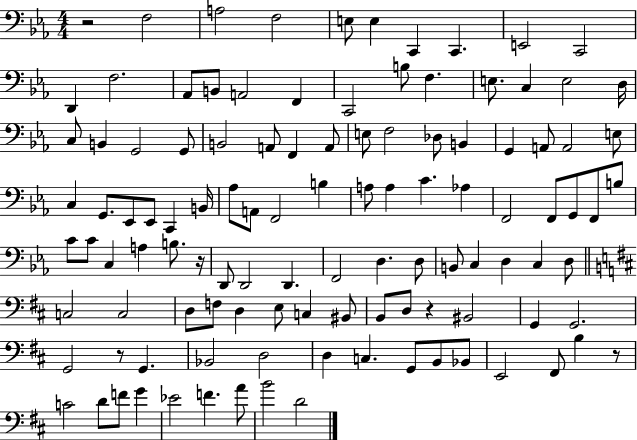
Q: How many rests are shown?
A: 5